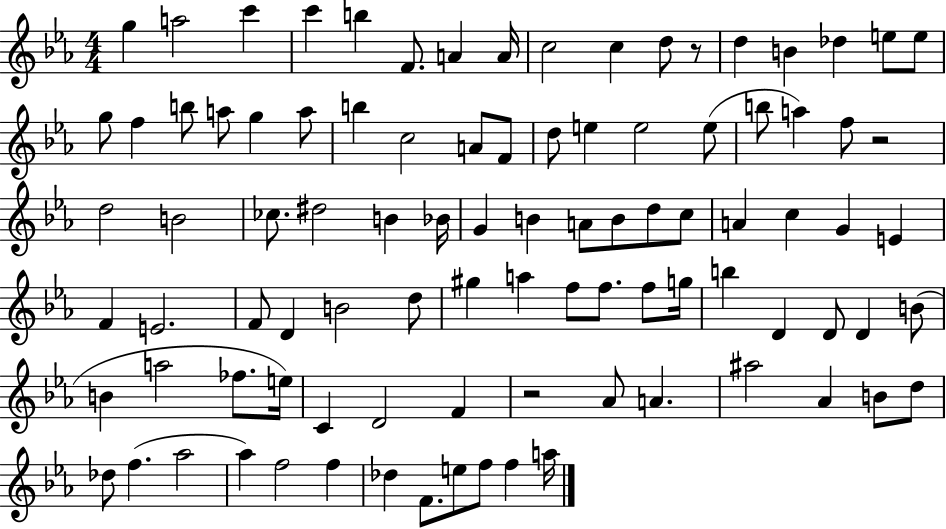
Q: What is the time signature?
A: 4/4